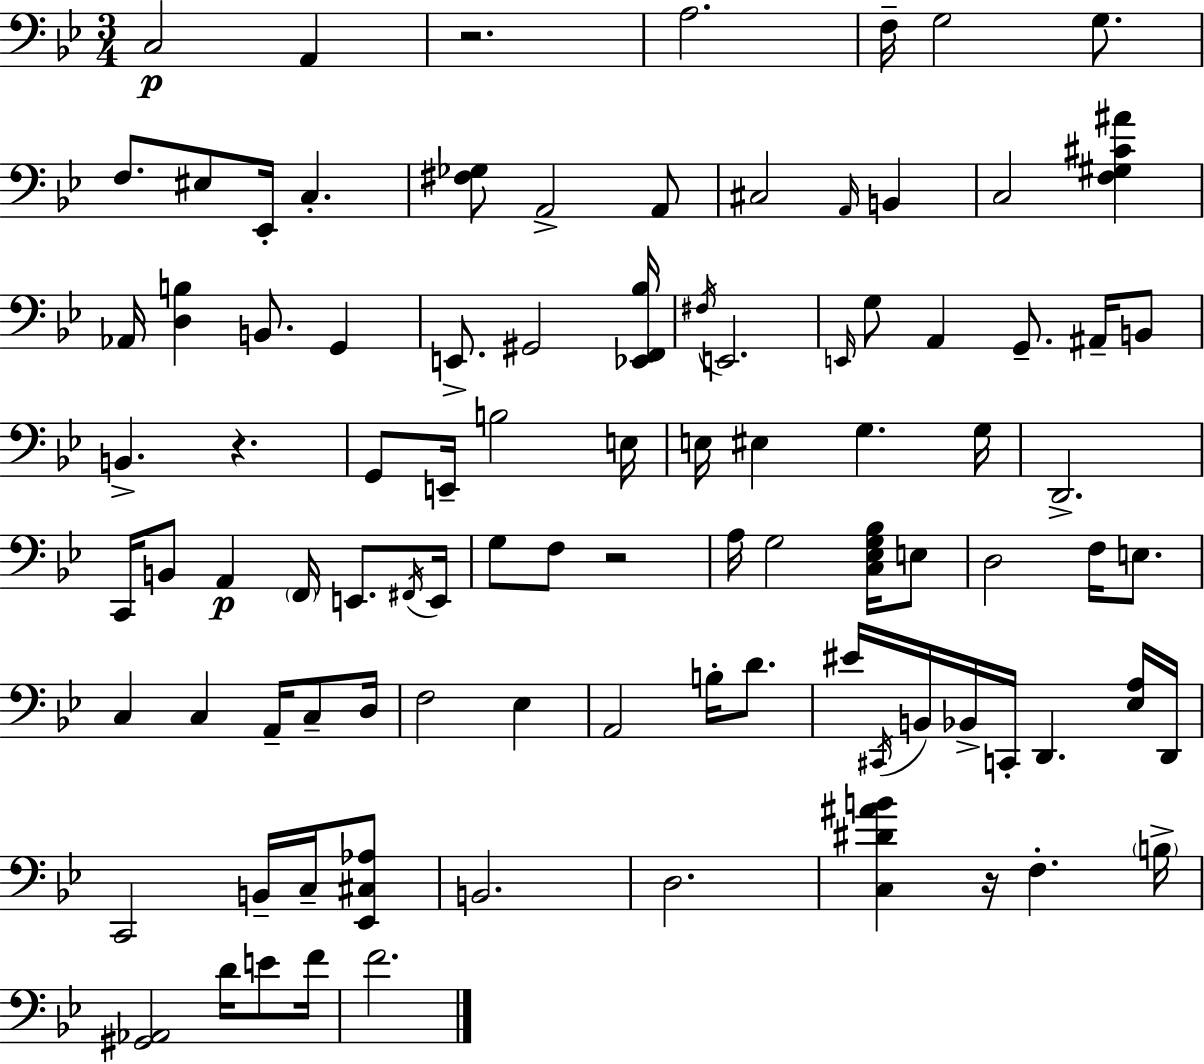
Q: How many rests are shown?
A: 4